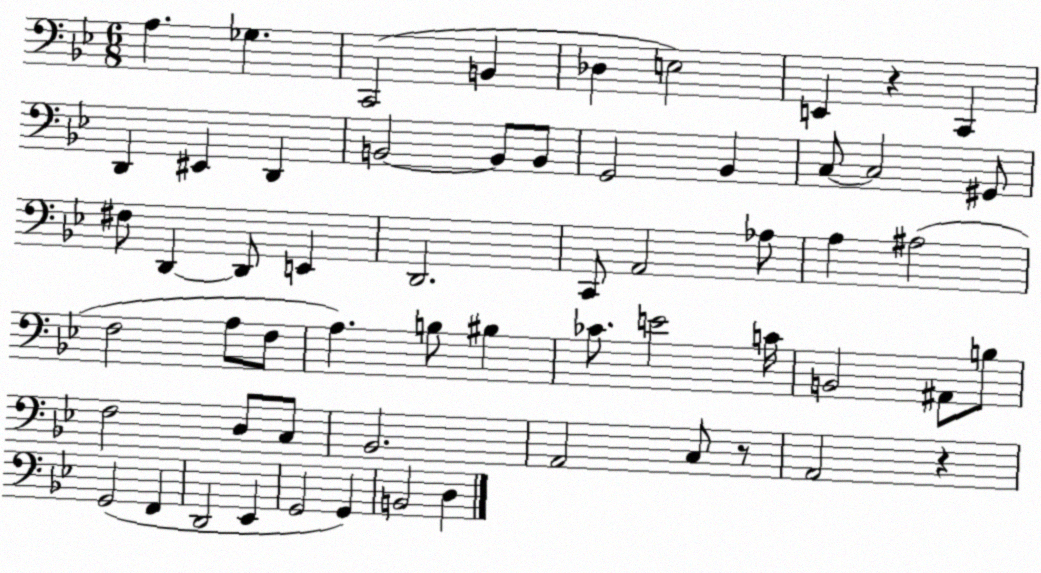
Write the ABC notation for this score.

X:1
T:
M:6/8
L:1/8
K:Bb clef=bass
A,3 _G,3 | (C,,4 =B,,2 | _D,2 =E,4) | =E,,2 z2 C,,2 |
D,,2 ^E,,2 D,,2 | =B,,4- =B,, =B,, | G,,4 B,,2 | C,- C,4 ^G,, |
^F, D,,2- D,, =E,,2 | D,,6 | C,, A,,4 _A, | A,2 (^A,4 |
F,4 A, F, | A,3) =B, ^B,2 | _C3/2 =E4 =C/2 | =B,,4 ^A,, =B, |
F,4 D, C, | B,,6 | A,,4 C, z | A,,4 z2 |
(G,,4 F,,2 | D,,4 E,,2 | G,,4 G,,2) | =B,,4 D,2 |]